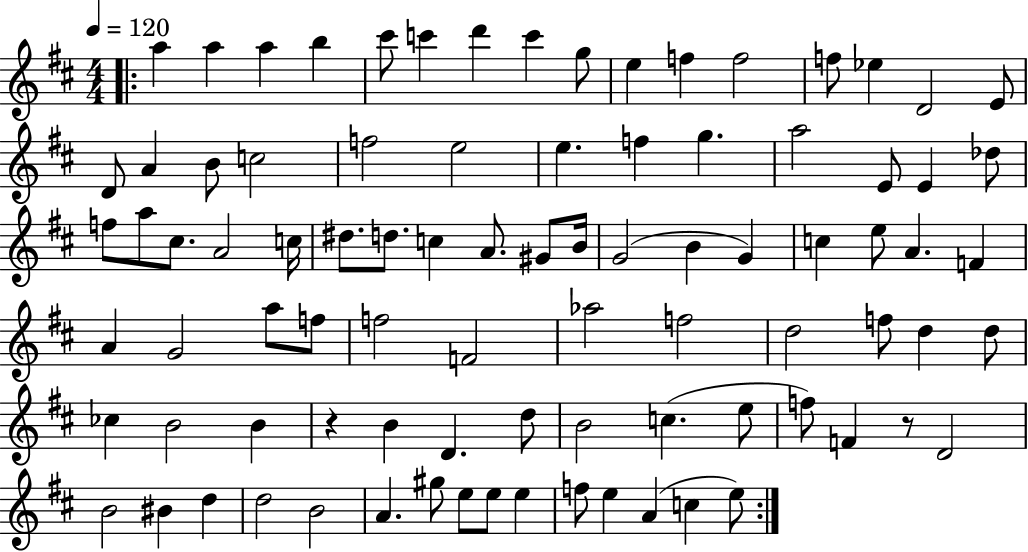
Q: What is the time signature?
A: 4/4